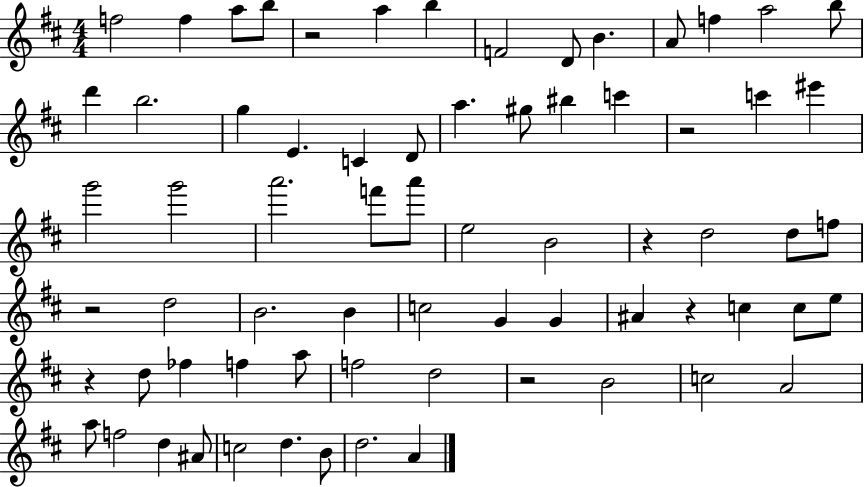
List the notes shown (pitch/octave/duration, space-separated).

F5/h F5/q A5/e B5/e R/h A5/q B5/q F4/h D4/e B4/q. A4/e F5/q A5/h B5/e D6/q B5/h. G5/q E4/q. C4/q D4/e A5/q. G#5/e B#5/q C6/q R/h C6/q E#6/q G6/h G6/h A6/h. F6/e A6/e E5/h B4/h R/q D5/h D5/e F5/e R/h D5/h B4/h. B4/q C5/h G4/q G4/q A#4/q R/q C5/q C5/e E5/e R/q D5/e Fb5/q F5/q A5/e F5/h D5/h R/h B4/h C5/h A4/h A5/e F5/h D5/q A#4/e C5/h D5/q. B4/e D5/h. A4/q